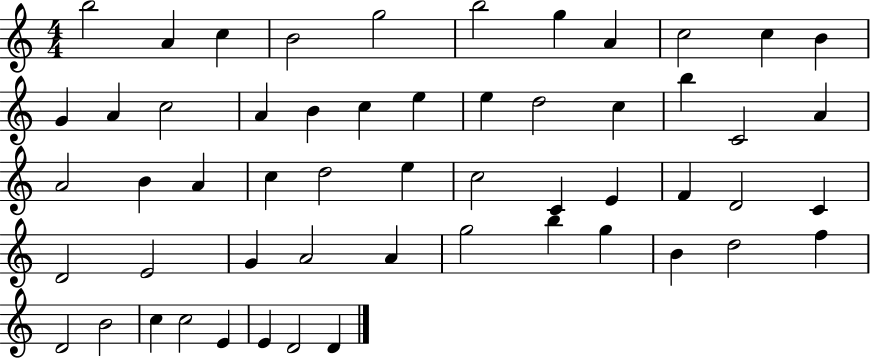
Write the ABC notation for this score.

X:1
T:
M:4/4
L:1/8
K:C
b4 A2 c2 | B4 g4 | b4 g2 A2 | c4 c2 B2 |
G2 A2 c4 | A2 B2 c2 e2 | e2 d4 c2 | b2 C4 A2 |
A4 B2 A2 | c2 d4 e2 | c4 C2 E2 | F2 D4 C2 |
D4 E4 | G2 A4 A2 | g4 b2 g2 | B2 d4 f2 |
D4 B4 | c2 c4 E2 | E2 D4 D2 |]